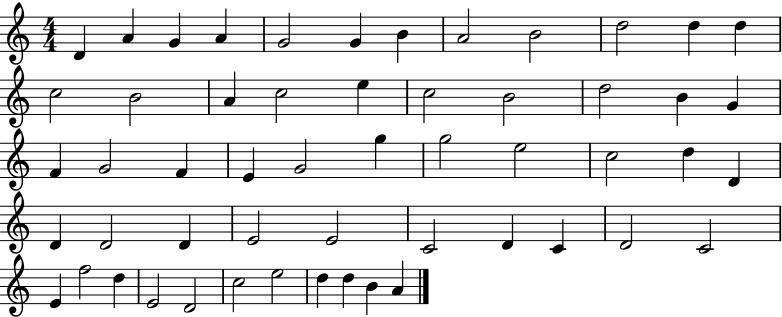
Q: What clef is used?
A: treble